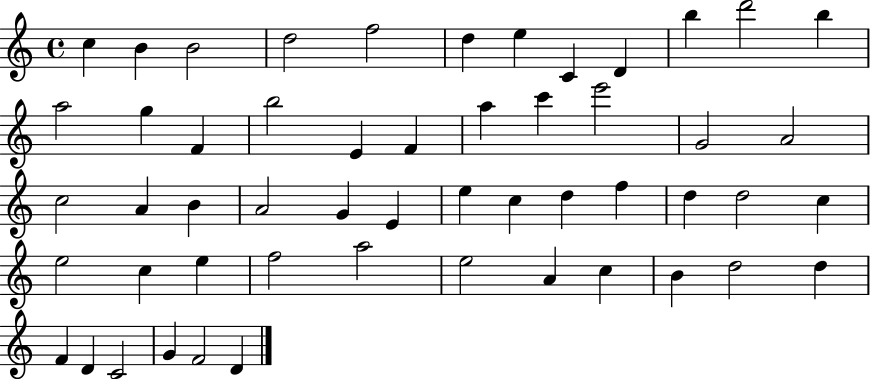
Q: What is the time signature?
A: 4/4